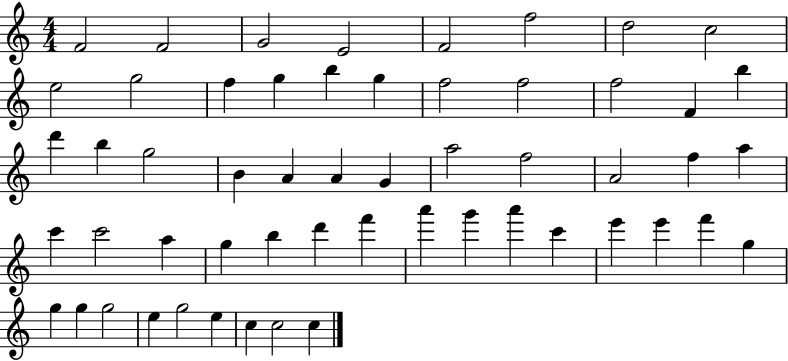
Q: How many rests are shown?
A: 0